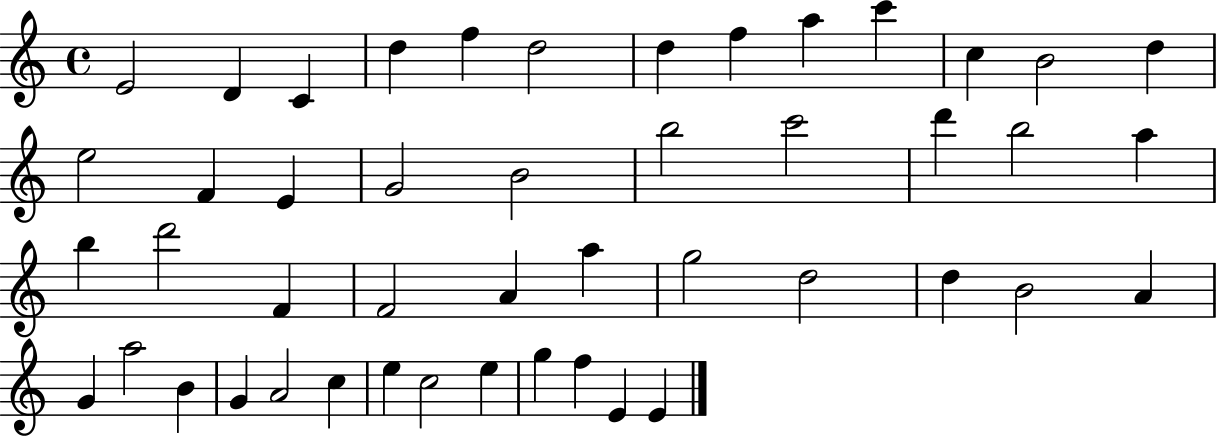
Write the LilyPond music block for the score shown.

{
  \clef treble
  \time 4/4
  \defaultTimeSignature
  \key c \major
  e'2 d'4 c'4 | d''4 f''4 d''2 | d''4 f''4 a''4 c'''4 | c''4 b'2 d''4 | \break e''2 f'4 e'4 | g'2 b'2 | b''2 c'''2 | d'''4 b''2 a''4 | \break b''4 d'''2 f'4 | f'2 a'4 a''4 | g''2 d''2 | d''4 b'2 a'4 | \break g'4 a''2 b'4 | g'4 a'2 c''4 | e''4 c''2 e''4 | g''4 f''4 e'4 e'4 | \break \bar "|."
}